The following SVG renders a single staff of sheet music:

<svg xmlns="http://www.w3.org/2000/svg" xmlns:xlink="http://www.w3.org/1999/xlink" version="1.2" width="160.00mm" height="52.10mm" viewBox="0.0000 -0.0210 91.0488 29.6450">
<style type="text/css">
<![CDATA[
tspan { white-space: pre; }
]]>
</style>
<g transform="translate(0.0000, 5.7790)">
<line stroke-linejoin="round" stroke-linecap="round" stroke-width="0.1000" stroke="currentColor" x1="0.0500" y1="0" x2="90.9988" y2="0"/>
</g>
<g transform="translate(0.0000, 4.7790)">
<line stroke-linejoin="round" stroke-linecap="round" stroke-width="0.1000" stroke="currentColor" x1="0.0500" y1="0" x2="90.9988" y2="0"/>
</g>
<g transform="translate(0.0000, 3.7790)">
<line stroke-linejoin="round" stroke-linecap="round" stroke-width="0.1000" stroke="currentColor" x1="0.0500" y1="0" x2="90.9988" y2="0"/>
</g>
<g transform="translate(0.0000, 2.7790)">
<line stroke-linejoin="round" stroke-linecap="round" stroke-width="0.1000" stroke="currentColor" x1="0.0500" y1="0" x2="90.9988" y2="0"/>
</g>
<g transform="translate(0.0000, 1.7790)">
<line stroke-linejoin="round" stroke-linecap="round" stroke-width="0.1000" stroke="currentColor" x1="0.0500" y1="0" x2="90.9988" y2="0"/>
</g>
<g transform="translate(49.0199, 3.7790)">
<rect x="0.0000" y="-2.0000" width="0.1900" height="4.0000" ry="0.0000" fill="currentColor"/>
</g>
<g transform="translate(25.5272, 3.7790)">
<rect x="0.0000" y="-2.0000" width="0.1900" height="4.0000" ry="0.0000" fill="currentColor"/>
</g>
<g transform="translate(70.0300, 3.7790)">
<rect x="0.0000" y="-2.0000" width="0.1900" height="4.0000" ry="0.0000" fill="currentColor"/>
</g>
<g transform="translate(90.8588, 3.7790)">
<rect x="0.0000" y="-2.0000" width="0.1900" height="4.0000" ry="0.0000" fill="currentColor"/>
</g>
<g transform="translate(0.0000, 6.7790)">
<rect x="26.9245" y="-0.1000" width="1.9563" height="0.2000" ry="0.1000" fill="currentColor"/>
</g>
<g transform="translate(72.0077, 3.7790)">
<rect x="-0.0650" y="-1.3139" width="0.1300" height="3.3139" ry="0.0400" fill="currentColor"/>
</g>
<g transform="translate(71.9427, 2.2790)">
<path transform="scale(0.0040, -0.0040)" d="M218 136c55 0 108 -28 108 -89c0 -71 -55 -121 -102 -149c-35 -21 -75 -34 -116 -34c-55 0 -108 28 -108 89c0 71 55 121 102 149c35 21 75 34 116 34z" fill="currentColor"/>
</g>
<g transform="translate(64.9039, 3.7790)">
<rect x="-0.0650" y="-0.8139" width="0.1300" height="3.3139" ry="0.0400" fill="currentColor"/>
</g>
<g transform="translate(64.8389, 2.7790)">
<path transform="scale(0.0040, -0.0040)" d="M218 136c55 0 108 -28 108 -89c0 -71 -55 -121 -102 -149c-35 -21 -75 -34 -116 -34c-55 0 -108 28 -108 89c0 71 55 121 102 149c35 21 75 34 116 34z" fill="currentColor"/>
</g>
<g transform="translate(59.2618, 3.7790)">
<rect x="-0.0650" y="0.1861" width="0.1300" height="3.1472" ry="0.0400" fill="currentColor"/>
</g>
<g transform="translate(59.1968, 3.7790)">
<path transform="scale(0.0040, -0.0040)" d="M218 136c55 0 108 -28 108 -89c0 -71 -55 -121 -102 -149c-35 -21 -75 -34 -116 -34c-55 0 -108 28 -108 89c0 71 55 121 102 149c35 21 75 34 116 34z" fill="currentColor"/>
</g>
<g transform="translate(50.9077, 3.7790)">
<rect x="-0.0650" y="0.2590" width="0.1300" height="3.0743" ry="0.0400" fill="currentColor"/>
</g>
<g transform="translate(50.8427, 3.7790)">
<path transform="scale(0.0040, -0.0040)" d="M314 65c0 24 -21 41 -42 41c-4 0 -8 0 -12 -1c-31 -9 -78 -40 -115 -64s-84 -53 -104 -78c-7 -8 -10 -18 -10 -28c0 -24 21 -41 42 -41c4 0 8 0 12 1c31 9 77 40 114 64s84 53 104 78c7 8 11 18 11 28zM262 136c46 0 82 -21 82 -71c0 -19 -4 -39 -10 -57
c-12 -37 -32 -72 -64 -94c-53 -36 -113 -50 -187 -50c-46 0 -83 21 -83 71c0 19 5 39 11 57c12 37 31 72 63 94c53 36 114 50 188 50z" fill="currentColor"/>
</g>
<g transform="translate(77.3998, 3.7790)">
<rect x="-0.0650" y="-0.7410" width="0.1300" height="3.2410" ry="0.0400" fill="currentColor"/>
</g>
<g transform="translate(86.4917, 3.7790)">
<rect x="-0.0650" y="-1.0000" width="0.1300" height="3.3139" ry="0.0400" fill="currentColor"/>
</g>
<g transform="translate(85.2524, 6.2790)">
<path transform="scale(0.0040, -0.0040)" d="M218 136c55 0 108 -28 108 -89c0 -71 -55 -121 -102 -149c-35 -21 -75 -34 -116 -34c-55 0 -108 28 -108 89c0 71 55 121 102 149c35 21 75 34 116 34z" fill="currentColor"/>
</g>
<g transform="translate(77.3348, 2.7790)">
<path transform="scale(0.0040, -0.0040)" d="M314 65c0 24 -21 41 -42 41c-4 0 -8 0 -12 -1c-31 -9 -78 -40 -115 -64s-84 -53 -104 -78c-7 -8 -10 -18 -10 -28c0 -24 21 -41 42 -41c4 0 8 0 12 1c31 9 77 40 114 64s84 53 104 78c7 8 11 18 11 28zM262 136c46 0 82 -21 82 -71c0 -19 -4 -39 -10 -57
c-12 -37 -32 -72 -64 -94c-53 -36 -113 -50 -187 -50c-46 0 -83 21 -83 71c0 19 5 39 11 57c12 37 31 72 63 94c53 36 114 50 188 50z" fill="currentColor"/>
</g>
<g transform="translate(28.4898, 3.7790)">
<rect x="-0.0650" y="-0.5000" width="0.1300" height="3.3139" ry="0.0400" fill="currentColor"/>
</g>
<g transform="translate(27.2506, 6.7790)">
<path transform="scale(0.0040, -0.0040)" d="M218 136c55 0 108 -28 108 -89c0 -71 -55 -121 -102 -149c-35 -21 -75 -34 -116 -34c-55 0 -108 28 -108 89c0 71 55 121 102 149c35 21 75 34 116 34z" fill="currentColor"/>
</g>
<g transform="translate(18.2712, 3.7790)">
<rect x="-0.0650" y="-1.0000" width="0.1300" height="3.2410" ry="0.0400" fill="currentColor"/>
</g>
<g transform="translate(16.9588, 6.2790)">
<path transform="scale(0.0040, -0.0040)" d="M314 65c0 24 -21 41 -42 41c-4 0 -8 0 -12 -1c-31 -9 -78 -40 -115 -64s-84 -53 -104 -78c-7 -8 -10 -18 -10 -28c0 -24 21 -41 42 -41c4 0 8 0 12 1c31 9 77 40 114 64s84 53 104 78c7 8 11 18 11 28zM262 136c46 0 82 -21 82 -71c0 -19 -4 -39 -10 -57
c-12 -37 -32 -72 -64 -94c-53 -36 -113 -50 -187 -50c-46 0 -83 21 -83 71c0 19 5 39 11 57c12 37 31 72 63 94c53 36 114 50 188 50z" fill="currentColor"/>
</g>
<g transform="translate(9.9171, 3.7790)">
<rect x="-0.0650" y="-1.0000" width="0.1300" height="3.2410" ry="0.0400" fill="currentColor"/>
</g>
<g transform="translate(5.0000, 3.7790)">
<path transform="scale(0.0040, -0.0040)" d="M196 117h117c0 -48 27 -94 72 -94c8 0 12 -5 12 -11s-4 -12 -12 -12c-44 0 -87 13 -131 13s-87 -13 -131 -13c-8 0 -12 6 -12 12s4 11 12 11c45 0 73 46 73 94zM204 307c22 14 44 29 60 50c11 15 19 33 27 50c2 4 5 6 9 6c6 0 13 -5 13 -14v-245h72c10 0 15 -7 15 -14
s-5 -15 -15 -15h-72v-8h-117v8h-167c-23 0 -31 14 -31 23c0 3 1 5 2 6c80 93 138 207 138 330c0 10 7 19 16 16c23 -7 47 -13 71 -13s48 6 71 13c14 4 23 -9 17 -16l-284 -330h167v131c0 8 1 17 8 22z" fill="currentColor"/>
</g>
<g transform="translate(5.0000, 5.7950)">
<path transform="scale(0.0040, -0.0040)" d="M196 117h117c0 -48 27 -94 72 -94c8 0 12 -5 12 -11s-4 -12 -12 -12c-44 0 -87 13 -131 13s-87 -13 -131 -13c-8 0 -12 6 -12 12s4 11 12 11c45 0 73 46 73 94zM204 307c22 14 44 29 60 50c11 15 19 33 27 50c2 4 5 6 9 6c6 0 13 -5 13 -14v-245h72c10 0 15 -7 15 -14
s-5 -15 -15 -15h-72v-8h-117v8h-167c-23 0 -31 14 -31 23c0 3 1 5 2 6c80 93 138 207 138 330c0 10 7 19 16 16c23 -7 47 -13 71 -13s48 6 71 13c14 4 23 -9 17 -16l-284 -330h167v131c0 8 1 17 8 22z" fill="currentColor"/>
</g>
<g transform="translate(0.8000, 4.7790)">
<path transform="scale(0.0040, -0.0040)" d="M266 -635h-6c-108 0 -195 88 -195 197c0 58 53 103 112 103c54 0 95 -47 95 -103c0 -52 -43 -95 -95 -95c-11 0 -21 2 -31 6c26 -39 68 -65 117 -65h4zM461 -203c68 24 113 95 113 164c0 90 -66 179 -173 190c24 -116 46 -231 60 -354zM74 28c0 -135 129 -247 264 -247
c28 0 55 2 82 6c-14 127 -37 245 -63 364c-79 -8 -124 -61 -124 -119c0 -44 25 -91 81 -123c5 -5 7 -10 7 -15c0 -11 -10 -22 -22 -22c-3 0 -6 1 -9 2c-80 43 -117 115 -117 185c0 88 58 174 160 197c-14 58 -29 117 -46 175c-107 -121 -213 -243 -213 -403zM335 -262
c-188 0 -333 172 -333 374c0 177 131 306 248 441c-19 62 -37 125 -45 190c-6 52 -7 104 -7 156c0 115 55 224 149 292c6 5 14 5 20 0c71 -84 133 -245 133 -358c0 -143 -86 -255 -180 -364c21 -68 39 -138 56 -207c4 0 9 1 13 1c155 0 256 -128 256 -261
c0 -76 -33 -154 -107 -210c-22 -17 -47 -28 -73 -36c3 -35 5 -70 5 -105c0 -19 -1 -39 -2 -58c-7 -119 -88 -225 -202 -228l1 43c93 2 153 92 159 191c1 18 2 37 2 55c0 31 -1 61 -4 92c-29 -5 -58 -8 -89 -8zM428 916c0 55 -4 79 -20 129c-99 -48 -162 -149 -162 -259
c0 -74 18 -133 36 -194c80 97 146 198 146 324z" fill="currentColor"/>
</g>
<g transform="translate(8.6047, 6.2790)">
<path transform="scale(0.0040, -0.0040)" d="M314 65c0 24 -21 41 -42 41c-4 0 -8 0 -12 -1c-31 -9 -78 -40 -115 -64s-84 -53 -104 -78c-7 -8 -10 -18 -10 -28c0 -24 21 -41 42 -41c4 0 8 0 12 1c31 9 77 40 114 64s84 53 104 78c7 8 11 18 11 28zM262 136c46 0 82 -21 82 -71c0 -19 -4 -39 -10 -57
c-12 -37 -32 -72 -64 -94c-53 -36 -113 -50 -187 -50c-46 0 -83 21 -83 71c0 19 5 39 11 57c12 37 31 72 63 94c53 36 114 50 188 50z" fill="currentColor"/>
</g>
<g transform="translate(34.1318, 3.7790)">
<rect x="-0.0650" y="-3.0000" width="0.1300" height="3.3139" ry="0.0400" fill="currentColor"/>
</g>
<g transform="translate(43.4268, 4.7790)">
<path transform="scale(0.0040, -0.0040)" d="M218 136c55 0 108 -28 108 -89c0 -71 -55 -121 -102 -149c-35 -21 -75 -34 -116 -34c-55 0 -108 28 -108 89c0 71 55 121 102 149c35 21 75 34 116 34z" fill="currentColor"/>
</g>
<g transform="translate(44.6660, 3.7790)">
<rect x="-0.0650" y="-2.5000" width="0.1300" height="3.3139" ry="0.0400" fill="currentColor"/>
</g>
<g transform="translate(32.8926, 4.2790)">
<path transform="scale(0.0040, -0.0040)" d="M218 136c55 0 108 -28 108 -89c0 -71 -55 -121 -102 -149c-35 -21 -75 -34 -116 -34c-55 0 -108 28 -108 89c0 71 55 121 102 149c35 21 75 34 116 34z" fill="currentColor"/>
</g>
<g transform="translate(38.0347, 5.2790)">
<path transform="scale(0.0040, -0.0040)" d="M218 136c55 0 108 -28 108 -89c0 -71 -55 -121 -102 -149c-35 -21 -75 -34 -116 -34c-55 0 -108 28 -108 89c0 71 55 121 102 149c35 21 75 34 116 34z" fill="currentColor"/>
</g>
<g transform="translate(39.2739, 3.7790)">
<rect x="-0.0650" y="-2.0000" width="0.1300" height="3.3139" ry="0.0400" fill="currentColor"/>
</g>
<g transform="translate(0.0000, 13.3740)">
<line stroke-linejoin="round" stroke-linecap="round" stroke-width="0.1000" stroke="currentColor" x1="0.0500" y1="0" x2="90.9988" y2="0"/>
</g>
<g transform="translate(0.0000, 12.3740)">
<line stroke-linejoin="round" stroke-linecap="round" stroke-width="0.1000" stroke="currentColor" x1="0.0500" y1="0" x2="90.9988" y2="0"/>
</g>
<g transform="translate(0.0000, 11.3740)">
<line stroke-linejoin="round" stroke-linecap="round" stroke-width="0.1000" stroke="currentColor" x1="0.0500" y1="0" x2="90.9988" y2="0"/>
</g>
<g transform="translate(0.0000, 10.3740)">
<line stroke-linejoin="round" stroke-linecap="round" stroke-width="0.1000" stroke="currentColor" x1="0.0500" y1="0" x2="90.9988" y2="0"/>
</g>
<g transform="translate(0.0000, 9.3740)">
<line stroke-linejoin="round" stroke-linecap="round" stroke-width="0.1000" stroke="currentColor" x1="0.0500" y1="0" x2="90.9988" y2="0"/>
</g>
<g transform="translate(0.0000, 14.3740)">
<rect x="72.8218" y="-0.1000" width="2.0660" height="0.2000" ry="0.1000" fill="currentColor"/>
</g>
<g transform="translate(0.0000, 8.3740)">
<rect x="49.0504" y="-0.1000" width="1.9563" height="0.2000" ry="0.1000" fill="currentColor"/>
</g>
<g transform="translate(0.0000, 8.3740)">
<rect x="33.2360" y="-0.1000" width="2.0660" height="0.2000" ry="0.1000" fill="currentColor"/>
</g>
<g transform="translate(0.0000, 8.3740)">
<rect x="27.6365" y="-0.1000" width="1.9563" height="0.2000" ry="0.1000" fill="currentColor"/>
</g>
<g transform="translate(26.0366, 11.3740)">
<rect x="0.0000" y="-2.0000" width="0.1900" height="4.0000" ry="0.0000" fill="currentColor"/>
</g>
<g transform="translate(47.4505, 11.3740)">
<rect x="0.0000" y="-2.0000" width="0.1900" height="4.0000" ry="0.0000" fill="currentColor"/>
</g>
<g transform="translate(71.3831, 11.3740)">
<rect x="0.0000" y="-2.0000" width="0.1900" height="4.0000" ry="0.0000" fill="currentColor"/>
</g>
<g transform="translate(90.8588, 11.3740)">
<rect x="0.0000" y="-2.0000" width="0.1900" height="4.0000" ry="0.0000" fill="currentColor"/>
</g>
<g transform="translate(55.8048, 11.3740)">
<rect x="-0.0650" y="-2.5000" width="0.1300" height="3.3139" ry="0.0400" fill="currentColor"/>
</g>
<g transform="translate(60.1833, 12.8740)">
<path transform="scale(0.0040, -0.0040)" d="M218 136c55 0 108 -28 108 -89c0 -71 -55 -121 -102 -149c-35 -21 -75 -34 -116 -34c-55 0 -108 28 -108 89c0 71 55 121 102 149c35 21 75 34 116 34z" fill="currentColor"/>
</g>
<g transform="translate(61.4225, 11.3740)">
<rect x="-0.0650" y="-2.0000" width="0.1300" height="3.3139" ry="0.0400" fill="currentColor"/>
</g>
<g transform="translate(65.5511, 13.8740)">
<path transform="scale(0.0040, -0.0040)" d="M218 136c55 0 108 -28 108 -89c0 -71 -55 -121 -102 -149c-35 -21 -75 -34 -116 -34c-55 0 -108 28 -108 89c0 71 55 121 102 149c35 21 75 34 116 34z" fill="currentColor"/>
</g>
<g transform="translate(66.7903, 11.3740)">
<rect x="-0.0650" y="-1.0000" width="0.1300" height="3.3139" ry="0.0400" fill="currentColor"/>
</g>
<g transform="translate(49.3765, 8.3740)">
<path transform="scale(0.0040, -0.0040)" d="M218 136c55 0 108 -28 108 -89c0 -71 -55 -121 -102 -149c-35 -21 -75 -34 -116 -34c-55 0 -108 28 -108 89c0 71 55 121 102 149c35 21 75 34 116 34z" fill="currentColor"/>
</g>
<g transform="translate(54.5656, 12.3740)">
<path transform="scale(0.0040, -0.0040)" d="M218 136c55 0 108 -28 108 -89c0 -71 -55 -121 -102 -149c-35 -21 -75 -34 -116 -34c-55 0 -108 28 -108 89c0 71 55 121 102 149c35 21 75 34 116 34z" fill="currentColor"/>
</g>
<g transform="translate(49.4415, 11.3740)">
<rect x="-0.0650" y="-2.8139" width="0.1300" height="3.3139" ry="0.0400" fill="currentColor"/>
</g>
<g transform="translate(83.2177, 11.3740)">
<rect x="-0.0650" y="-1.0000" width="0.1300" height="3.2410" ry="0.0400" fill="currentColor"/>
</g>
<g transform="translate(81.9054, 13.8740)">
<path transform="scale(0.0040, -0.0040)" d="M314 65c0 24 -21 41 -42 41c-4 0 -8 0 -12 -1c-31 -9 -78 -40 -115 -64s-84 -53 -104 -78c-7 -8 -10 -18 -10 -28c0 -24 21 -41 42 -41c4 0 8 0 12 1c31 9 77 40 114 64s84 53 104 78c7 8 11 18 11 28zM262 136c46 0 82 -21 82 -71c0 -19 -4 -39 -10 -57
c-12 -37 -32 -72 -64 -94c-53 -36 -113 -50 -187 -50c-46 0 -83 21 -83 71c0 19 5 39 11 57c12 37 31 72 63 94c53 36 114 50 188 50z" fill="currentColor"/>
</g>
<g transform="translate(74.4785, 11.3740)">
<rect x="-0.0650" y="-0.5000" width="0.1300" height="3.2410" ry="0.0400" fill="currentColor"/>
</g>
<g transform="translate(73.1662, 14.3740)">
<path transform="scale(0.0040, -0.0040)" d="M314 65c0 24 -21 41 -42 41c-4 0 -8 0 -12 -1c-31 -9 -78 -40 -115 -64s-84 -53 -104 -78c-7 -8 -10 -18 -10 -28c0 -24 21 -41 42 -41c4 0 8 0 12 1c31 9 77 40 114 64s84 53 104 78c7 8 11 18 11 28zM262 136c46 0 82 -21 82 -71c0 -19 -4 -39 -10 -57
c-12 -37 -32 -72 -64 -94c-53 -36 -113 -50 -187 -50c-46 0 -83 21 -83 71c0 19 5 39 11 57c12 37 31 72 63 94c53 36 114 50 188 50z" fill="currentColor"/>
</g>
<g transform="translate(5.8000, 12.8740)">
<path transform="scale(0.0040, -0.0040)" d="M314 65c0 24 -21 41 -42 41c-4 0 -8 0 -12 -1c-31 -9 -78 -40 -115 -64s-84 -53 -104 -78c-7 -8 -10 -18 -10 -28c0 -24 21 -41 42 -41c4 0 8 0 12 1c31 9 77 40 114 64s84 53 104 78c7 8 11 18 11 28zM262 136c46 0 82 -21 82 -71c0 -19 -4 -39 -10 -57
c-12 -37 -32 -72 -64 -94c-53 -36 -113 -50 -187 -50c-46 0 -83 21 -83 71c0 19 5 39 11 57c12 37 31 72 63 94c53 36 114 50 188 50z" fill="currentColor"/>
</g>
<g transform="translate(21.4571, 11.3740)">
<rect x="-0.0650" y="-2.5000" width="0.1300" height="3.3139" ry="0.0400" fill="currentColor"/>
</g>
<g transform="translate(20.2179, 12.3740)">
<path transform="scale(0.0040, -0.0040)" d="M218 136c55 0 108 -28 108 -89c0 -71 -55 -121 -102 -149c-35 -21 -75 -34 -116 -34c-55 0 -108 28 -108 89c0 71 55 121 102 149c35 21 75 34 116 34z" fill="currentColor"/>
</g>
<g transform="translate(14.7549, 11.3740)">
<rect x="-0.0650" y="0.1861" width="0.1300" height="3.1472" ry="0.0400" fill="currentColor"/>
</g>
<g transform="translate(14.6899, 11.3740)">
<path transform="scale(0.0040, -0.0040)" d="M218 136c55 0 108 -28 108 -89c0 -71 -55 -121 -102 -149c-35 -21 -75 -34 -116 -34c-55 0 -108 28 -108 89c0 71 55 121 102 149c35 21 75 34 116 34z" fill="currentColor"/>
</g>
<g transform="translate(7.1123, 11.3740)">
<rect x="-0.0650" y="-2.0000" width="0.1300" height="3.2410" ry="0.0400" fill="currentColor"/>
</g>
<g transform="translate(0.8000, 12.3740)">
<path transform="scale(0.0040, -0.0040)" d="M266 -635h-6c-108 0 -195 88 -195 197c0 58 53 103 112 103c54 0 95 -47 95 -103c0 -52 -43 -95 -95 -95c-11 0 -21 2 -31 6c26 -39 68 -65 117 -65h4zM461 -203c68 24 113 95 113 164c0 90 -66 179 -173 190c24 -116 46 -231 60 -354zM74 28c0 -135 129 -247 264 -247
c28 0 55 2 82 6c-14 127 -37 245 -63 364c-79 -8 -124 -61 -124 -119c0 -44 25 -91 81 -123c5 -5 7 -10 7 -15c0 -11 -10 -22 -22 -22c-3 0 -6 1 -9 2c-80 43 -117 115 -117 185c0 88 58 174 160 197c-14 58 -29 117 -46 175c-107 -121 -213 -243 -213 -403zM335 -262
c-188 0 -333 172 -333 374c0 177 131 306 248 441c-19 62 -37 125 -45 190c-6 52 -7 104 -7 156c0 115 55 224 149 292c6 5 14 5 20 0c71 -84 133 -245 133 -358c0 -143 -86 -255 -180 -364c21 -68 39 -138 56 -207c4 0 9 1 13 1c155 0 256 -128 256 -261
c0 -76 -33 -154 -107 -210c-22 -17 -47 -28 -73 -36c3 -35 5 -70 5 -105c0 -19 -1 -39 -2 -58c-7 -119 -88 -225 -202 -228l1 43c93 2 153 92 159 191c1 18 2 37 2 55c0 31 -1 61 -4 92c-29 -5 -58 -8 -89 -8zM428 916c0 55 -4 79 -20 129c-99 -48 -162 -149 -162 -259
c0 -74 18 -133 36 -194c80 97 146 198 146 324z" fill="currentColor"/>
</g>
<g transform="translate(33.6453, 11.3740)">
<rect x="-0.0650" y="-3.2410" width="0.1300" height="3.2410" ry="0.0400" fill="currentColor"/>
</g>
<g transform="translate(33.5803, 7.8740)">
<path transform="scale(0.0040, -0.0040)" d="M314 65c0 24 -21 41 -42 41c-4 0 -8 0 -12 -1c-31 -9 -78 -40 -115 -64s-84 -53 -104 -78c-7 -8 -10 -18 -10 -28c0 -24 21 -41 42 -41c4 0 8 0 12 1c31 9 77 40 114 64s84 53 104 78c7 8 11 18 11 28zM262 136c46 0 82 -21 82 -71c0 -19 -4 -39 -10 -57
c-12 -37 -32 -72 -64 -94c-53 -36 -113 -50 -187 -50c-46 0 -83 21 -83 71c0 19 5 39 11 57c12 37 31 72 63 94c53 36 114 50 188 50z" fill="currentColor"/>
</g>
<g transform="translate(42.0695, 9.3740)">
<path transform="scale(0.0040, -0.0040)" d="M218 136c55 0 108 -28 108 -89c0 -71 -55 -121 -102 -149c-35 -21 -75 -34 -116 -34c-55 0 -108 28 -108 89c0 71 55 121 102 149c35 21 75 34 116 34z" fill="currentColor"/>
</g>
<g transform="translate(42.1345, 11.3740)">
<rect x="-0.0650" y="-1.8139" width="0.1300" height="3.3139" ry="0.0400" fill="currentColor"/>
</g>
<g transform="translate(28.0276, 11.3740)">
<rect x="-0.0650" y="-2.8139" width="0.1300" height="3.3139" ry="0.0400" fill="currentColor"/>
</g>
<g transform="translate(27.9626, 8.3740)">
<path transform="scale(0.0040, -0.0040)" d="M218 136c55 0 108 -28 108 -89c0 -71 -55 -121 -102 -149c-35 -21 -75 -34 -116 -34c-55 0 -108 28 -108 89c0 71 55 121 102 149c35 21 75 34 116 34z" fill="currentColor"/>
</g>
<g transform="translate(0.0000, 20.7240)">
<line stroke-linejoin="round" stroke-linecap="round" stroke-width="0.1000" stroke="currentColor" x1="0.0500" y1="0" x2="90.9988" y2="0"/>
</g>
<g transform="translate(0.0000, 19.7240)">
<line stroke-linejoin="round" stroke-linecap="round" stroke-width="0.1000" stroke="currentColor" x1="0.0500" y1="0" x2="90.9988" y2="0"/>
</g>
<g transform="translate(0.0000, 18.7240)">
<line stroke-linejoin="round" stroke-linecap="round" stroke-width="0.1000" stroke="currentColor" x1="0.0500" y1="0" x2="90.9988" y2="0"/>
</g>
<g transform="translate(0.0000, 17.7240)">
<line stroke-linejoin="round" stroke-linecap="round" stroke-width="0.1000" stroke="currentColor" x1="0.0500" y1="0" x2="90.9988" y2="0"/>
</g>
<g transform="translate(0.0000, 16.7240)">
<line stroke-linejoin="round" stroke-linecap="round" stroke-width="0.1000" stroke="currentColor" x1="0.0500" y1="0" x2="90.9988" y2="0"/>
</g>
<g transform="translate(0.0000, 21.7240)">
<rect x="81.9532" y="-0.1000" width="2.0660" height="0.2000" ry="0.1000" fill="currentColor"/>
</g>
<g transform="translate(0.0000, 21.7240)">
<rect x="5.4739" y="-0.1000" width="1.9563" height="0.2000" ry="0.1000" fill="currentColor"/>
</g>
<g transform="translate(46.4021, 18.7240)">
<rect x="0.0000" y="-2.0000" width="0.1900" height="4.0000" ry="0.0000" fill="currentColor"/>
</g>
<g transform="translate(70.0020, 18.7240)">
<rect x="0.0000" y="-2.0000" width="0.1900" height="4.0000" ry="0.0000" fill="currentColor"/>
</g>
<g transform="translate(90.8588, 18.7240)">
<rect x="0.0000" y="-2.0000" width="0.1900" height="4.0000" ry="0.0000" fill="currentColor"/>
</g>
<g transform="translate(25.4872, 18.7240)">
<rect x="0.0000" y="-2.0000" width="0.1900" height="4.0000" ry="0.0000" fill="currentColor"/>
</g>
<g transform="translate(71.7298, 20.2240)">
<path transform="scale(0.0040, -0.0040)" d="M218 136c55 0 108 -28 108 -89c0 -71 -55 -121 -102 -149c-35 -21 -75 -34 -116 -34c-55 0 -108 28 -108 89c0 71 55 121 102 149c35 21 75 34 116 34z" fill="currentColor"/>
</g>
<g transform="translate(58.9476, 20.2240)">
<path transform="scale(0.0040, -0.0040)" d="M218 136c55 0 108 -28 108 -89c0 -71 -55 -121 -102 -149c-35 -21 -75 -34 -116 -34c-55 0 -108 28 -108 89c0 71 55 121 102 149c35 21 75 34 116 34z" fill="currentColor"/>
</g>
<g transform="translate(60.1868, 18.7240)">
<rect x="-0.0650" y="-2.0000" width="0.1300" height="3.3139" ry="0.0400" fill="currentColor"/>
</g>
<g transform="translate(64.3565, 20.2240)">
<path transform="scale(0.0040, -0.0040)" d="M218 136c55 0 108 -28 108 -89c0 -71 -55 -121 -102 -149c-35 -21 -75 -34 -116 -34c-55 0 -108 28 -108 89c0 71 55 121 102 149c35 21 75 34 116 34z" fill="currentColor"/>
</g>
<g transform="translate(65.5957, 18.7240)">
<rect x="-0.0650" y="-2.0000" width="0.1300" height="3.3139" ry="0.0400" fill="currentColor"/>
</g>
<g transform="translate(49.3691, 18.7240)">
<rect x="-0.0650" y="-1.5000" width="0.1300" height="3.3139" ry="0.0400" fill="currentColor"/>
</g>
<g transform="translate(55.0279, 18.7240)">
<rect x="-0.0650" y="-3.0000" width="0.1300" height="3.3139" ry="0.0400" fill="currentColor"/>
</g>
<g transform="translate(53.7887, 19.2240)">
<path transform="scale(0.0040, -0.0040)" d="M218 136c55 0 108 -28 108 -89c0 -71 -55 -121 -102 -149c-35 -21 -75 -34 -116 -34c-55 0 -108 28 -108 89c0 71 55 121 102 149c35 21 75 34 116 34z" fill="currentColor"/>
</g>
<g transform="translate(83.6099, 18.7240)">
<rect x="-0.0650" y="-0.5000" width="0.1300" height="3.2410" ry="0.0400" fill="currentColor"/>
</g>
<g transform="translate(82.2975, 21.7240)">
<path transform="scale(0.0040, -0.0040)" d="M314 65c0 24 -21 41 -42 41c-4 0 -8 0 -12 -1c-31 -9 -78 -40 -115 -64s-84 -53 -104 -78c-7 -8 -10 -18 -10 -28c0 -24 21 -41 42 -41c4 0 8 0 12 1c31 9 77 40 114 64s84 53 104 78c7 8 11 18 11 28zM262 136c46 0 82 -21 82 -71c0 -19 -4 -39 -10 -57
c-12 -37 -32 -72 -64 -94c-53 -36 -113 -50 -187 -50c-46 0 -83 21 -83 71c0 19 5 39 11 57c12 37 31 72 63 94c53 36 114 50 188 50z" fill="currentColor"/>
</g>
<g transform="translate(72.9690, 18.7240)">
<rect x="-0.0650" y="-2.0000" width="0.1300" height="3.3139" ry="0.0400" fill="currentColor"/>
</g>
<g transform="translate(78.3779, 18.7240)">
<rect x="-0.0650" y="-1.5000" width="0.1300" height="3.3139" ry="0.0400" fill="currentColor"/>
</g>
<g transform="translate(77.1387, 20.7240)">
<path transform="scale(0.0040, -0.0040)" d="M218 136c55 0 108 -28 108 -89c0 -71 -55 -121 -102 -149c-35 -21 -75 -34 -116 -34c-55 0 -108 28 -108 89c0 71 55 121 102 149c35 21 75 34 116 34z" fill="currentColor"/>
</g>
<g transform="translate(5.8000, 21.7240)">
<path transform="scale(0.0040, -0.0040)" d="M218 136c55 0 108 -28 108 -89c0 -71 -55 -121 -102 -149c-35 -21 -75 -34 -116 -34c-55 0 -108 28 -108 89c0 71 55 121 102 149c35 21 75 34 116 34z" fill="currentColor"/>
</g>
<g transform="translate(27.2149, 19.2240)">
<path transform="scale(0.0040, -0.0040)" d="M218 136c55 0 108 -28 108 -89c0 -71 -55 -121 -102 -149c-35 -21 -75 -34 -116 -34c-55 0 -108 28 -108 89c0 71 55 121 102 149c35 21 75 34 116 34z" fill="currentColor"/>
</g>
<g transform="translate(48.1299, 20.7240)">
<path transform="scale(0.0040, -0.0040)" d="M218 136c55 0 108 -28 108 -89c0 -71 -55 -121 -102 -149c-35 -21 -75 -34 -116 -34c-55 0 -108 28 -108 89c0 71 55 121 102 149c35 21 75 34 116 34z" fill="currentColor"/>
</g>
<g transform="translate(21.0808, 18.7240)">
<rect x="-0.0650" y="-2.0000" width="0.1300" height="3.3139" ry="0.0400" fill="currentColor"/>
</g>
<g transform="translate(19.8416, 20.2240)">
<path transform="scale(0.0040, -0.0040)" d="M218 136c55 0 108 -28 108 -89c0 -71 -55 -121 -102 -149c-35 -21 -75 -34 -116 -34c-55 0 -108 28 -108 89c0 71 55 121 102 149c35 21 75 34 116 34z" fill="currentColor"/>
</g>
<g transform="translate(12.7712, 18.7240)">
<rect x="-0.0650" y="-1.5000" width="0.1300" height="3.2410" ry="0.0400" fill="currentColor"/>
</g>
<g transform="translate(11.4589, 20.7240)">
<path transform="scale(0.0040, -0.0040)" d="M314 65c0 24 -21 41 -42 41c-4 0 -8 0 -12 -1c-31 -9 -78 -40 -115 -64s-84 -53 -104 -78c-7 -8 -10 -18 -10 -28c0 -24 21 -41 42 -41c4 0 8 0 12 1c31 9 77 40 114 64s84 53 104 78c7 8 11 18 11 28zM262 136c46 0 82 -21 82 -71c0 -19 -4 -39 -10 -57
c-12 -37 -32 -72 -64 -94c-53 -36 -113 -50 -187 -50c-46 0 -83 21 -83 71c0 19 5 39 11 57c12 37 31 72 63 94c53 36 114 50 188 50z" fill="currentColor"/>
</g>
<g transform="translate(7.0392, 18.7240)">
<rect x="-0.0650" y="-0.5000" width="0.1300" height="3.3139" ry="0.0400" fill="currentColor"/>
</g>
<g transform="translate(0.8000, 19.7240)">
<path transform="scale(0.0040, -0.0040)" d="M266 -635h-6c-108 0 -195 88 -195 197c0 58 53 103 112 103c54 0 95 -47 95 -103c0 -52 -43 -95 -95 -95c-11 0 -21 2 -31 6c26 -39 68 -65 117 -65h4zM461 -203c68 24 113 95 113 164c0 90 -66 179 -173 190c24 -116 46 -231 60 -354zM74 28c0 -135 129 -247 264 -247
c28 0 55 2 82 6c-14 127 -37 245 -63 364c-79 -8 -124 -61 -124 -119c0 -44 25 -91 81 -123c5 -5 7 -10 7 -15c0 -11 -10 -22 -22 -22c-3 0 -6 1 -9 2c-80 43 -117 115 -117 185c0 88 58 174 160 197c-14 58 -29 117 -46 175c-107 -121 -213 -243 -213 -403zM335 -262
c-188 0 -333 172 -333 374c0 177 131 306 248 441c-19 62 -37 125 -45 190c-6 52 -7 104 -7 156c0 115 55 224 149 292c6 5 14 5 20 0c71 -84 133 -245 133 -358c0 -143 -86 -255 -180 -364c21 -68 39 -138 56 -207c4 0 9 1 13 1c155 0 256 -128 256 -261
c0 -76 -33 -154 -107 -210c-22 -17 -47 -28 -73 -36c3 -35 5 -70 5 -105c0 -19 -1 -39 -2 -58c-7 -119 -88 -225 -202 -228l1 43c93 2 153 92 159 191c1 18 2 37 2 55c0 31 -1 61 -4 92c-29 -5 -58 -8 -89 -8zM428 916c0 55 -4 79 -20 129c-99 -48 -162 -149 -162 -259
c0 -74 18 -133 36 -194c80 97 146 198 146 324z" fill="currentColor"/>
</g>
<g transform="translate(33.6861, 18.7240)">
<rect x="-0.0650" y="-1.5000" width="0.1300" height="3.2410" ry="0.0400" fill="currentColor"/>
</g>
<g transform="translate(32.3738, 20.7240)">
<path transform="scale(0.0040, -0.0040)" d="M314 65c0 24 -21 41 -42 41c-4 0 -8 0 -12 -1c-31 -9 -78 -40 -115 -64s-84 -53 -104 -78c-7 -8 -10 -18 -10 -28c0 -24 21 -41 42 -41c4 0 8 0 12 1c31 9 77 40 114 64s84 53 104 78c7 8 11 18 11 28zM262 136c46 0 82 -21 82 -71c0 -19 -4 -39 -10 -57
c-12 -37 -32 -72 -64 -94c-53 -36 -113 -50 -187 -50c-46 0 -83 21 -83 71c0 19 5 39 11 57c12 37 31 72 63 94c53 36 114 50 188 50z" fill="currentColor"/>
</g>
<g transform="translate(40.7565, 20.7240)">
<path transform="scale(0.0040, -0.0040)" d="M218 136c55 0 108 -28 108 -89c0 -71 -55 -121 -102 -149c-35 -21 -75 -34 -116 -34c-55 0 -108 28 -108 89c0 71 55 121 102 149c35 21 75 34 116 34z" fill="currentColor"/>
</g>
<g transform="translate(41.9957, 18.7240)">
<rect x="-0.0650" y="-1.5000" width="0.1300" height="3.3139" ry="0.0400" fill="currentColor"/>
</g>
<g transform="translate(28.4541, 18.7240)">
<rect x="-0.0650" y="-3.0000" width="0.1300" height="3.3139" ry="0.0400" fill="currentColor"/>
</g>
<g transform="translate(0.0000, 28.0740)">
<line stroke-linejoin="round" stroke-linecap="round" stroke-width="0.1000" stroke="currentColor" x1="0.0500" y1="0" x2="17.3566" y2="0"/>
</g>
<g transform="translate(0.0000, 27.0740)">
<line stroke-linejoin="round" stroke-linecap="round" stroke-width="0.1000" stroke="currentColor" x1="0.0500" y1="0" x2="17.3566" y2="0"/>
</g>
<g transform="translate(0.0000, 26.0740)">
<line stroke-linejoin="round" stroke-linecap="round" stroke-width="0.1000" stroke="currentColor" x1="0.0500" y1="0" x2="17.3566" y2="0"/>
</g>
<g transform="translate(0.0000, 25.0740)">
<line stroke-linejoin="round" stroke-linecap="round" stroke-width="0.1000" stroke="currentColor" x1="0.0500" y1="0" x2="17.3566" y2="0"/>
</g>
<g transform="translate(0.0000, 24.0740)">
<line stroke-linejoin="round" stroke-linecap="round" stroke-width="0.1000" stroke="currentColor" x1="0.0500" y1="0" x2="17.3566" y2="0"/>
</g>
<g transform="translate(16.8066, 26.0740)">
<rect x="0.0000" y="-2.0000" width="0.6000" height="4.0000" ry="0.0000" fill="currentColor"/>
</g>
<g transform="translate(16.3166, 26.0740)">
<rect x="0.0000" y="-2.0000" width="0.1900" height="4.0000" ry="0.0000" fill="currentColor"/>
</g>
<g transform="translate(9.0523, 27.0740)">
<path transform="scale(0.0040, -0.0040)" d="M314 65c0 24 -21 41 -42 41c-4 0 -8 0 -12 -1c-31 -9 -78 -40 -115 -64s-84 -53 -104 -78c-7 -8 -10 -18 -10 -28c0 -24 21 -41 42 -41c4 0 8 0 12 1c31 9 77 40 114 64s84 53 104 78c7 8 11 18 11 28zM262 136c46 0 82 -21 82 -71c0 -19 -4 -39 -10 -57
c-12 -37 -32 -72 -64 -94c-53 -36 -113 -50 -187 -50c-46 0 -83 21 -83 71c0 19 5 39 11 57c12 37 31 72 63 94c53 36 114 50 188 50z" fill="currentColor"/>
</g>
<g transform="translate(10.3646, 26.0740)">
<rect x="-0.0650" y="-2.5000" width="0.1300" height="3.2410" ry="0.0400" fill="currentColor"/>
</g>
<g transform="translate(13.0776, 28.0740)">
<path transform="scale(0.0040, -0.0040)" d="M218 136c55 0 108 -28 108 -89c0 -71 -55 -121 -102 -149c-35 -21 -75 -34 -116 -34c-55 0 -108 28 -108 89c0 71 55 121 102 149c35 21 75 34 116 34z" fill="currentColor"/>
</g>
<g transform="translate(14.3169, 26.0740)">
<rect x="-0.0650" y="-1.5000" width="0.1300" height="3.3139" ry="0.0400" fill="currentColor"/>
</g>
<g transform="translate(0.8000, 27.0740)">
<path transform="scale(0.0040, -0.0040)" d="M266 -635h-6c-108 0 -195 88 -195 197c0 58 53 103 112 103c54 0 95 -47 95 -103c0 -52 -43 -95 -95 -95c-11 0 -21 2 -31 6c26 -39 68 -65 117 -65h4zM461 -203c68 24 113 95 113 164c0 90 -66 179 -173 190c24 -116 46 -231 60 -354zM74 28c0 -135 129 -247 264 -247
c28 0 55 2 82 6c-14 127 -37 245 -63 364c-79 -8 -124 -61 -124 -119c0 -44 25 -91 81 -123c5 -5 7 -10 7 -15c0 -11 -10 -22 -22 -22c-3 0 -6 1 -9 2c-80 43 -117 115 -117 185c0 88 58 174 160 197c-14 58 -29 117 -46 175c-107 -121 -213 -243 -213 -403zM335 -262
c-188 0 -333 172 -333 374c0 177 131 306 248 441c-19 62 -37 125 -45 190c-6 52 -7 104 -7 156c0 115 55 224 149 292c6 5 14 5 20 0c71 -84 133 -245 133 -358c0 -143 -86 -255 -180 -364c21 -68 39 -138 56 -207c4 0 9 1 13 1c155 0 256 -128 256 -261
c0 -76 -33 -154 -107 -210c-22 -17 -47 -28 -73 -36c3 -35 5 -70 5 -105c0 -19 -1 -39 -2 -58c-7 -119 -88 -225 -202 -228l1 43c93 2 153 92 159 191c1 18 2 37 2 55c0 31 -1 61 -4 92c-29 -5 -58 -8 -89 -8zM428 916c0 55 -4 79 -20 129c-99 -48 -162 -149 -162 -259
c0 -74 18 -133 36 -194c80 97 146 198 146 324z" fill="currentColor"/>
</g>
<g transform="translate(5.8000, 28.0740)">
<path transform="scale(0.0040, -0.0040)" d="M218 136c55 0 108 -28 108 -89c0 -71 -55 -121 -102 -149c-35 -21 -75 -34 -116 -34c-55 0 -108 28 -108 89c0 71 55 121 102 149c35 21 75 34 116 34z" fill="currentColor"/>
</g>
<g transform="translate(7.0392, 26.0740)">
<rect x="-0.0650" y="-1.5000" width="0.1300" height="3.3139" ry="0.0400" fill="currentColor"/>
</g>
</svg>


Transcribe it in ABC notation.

X:1
T:
M:4/4
L:1/8
K:C
D4 D4 | C2 A2 F2 G2 | B4 B2 d2 | e2 d4 D2 |
F4 B2 G2 | a2 b4 f2 | a2 G2 F2 D2 | C4 D4 |
C2 E4 F2 | A2 E4 E2 | E2 A2 F2 F2 | F2 E2 C4 |
E2 G4 E2 |]